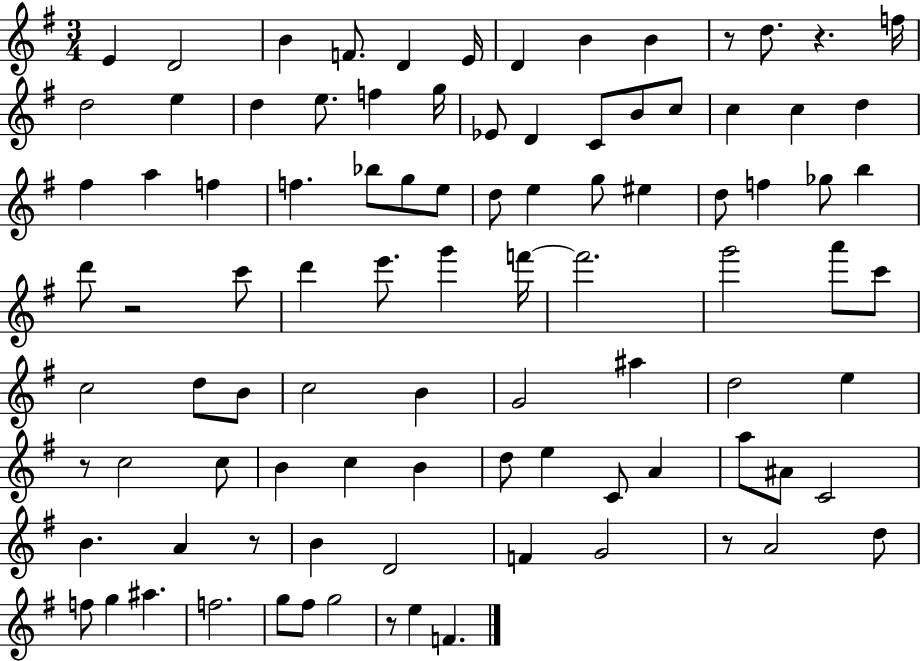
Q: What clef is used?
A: treble